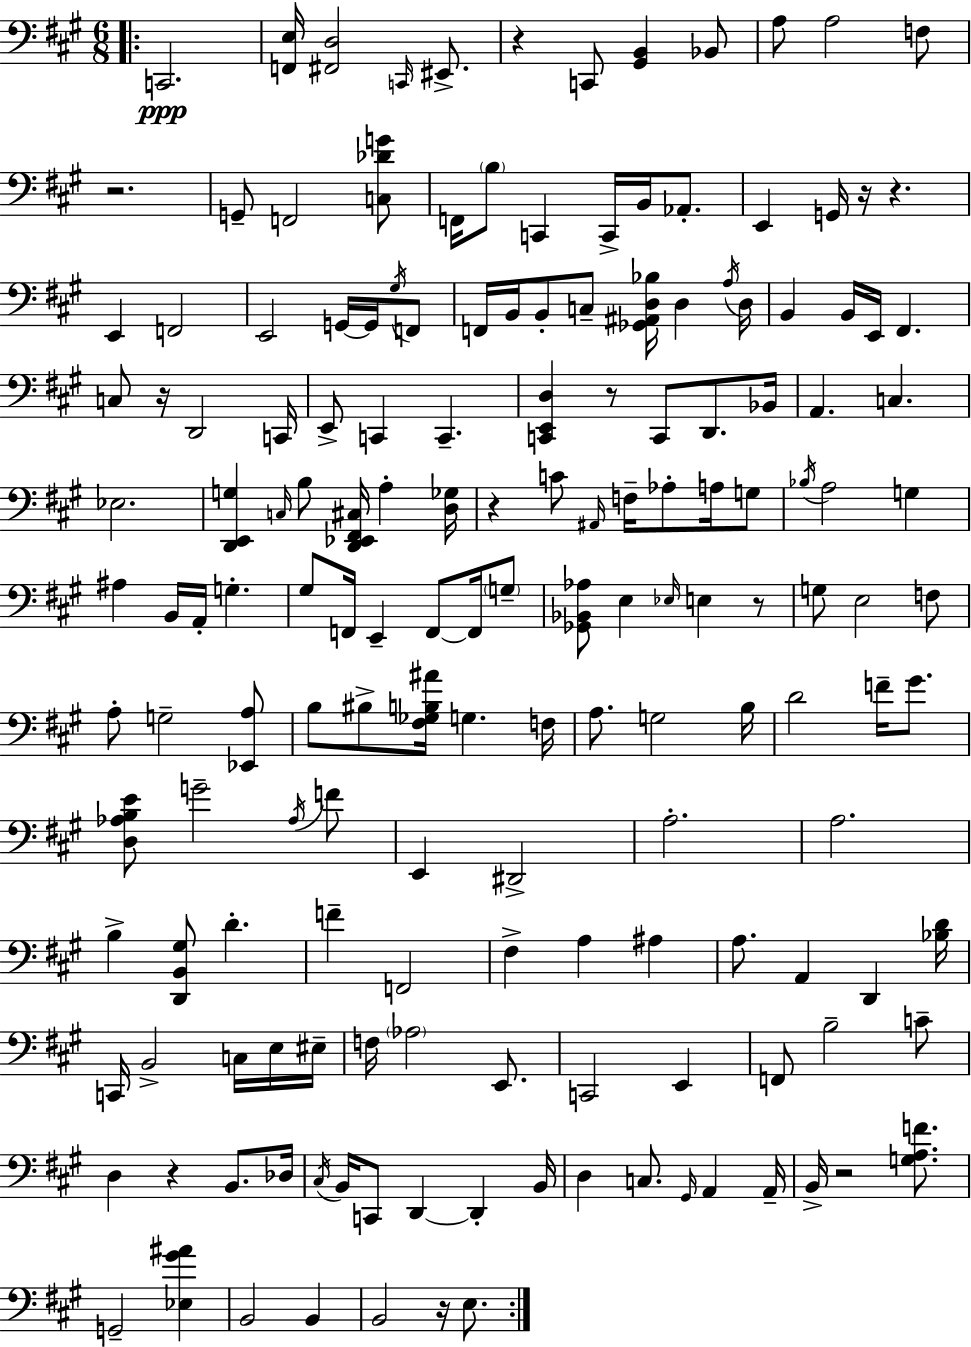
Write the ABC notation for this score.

X:1
T:
M:6/8
L:1/8
K:A clef=bass
|: !ppp!=C,,6 | [=F,,E,]/2 [^F,,D,]4 {=C,,/2} !accent!^E,,3/2 | z2 =C,, [G,,B,,]2 _B,, | A, A,4 =F, |
z6 | !tenuto!=G,, =F,,4 [=C,_D=G] | =F,,/2 B, =C,,2 !accent!=C,,/2 B,,/2 ._A,,3/2 | E,,2 =G,,/2 z/2 z3 |
E,,2 =F,,4 | E,,4 =G,,/2- =G,,/2 {/^G,/2} =F,, | =F,,/2 B,,/2 .B,, !tenuto!=C, [_G,,^A,,D,_B,]/2 D,2 {/=A,/2} D,/2 | B,,2 B,,/2 E,,/2 F,,3 |
=C, z/2 D,,4 =C,,/2 | !accent!E,, =C,,2 !tenuto!=C,,3 | [=C,,E,,D,]2 z =C,, D,,3/2 _B,,/2 | A,,3 =C,3 |
_E,6 | [D,,E,,=G,]2 {=C,/2} B, [D,,_E,,F,,^C,]/2 .A,2 [D,_G,]/2 | z2 =C {^A,,/2} !tenuto!=F,/2 ._A, =A,/2 =G, | {/_B,/2} A,4 =G,2 |
^A,2 B,,/2 .=A,,/2 .=G,3 | G, =F,,/2 !tenuto!E,,2 =F,,- =F,,/2 !tenuto!=G, | [_G,,_B,,_A,] E,2 {_E,/2} =E,2 z | =G, E,4 =F, |
.A, !tenuto!=G,4 [_E,,A,] | B, !accent!^B, [F,_G,=B,^A]/2 =G,3 =F,/2 | A,3/2 =G,4 B,/2 | D4 !tenuto!=F/2 G3/2 |
[D,_A,B,E] !tenuto!=G4 {/_A,/2} =F | E,,2 !accent!^D,,4 | .A,6 | A,6 |
!accent!B,2 [D,,B,,G,] .D3 | !tenuto!=F2 =F,,4 | !accent!F,2 A,2 ^A,2 | A,3/2 A,,2 D,,2 [_B,D]/2 |
=C,,/2 !accent!B,,4 =C,/2 E,/2 !tenuto!^E,/2 | =F,/2 _A,4 E,,3/2 | =C,,4 E,,2 | =F,, !tenuto!B,4 !tenuto!=C |
D,2 z2 B,,3/2 _D,/2 | {/C,/2} B,,/2 =C,, D,,2- .D,,2 B,,/2 | D,2 =C,3/2 {G,,/2} A,,2 !tenuto!A,,/2 | !accent!B,,/2 z4 [=G,A,=F]3/2 |
!tenuto!=G,,4 [_E,^G^A]2 | B,,4 B,,2 | B,,4 z/2 E,3/2 :|